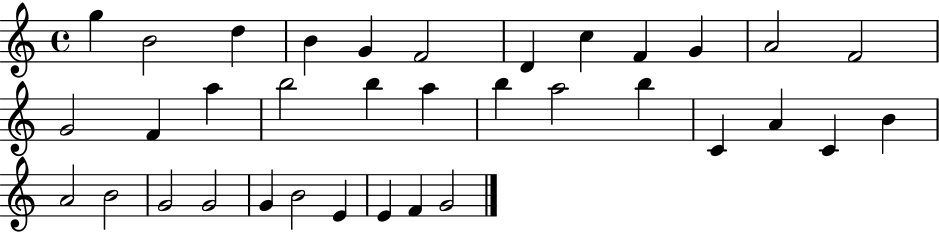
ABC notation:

X:1
T:
M:C
L:1/8
K:C
g2 B4 d2 | B2 G2 F4 | D2 c2 F2 G2 | A4 F4 |
G4 F2 a2 | b4 b2 a2 | b2 a4 b2 | C2 A2 C2 B2 |
A4 B4 | G4 G4 | G2 B4 E2 | E2 F2 G4 |]